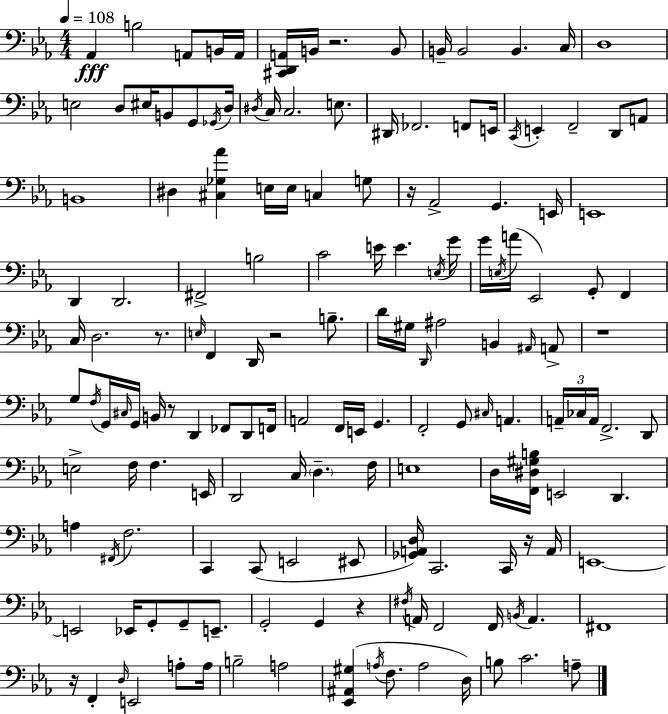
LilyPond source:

{
  \clef bass
  \numericTimeSignature
  \time 4/4
  \key c \minor
  \tempo 4 = 108
  aes,4\fff b2 a,8 b,16 a,16 | <cis, d, a,>16 b,16 r2. b,8 | b,16-- b,2 b,4. c16 | d1 | \break e2 d8 eis16 b,8 g,8 \acciaccatura { ges,16 } d16 | \acciaccatura { dis16 } c16 c2. e8. | dis,16 fes,2. f,8 e,16 | \acciaccatura { c,16 } e,4-. f,2-- d,8 a,8 | \break b,1 | dis4 <cis ges aes'>4 e16 e16 c4 g8 | r16 aes,2-> g,4. e,16 | e,1 | \break d,4 d,2. | fis,2-> b2 | c'2 e'16 e'4. \acciaccatura { e16 } g'16 | g'16 \acciaccatura { e16 }( a'16 ees,2) g,8-. f,4 | \break c16 d2. r8. | \grace { e16 } f,4 d,16 r2 b8.-- | d'16 gis16 \grace { d,16 } ais2 b,4 \grace { ais,16 } a,8-> | r1 | \break g8 \acciaccatura { f16 } g,16 \grace { cis16 } g,16 b,16 r8 d,4 fes,8 d,8 f,16 | a,2 f,16 e,16 g,4. | f,2-. g,8 \grace { cis16 } a,4. | \tuplet 3/2 { a,16-- ces16 a,16 } f,2.-> d,8 | \break e2-> f16 f4. e,16 | d,2 c16 \parenthesize d4.-- f16 | e1 | d16 <f, dis gis b>16 e,2 d,4. | \break a4 \acciaccatura { fis,16 } f2. | c,4 c,8( e,2 eis,8 | <ges, a, d>16) c,2. c,16 r16 a,16 | e,1~ | \break e,2 ees,16 g,8-. g,8-- e,8.-- | g,2-. g,4 r4 | \acciaccatura { fis16 } a,16 f,2 f,16 \acciaccatura { b,16 } a,4. | fis,1 | \break r16 f,4-. \grace { d16 } e,2 a8-. a16 | b2-- a2 | <ees, ais, gis>4( \acciaccatura { a16 } f8. a2 d16) | b8 c'2. a8-- | \break \bar "|."
}